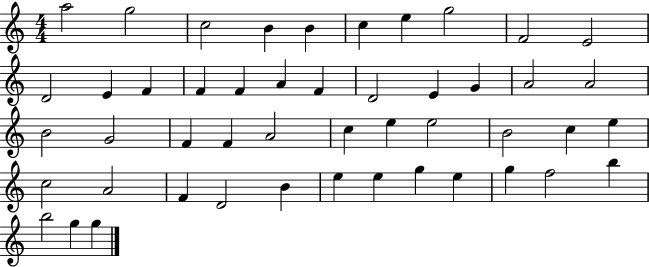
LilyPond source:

{
  \clef treble
  \numericTimeSignature
  \time 4/4
  \key c \major
  a''2 g''2 | c''2 b'4 b'4 | c''4 e''4 g''2 | f'2 e'2 | \break d'2 e'4 f'4 | f'4 f'4 a'4 f'4 | d'2 e'4 g'4 | a'2 a'2 | \break b'2 g'2 | f'4 f'4 a'2 | c''4 e''4 e''2 | b'2 c''4 e''4 | \break c''2 a'2 | f'4 d'2 b'4 | e''4 e''4 g''4 e''4 | g''4 f''2 b''4 | \break b''2 g''4 g''4 | \bar "|."
}